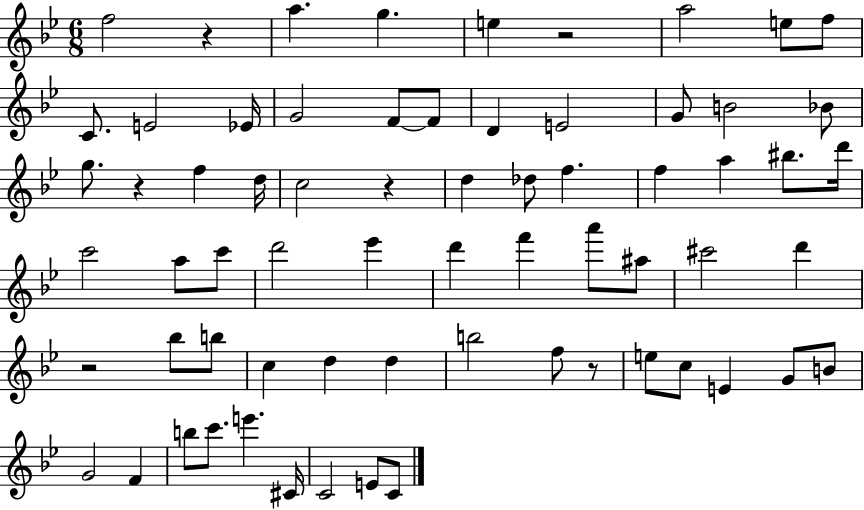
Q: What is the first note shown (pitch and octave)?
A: F5